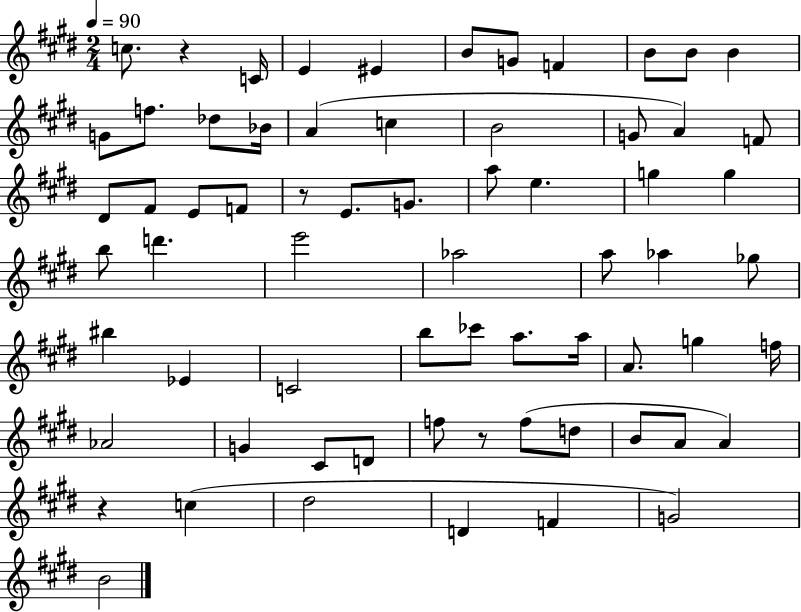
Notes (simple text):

C5/e. R/q C4/s E4/q E#4/q B4/e G4/e F4/q B4/e B4/e B4/q G4/e F5/e. Db5/e Bb4/s A4/q C5/q B4/h G4/e A4/q F4/e D#4/e F#4/e E4/e F4/e R/e E4/e. G4/e. A5/e E5/q. G5/q G5/q B5/e D6/q. E6/h Ab5/h A5/e Ab5/q Gb5/e B#5/q Eb4/q C4/h B5/e Cb6/e A5/e. A5/s A4/e. G5/q F5/s Ab4/h G4/q C#4/e D4/e F5/e R/e F5/e D5/e B4/e A4/e A4/q R/q C5/q D#5/h D4/q F4/q G4/h B4/h